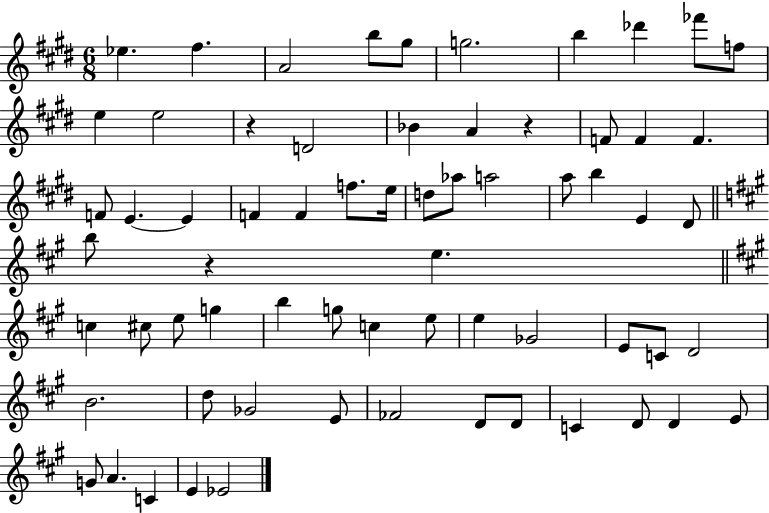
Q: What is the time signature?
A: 6/8